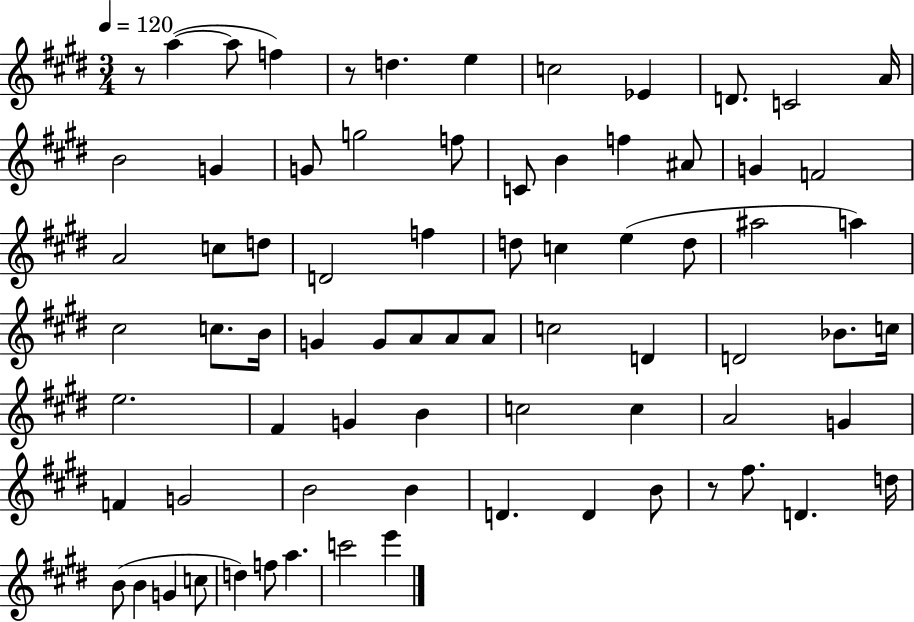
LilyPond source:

{
  \clef treble
  \numericTimeSignature
  \time 3/4
  \key e \major
  \tempo 4 = 120
  r8 a''4~( a''8 f''4) | r8 d''4. e''4 | c''2 ees'4 | d'8. c'2 a'16 | \break b'2 g'4 | g'8 g''2 f''8 | c'8 b'4 f''4 ais'8 | g'4 f'2 | \break a'2 c''8 d''8 | d'2 f''4 | d''8 c''4 e''4( d''8 | ais''2 a''4) | \break cis''2 c''8. b'16 | g'4 g'8 a'8 a'8 a'8 | c''2 d'4 | d'2 bes'8. c''16 | \break e''2. | fis'4 g'4 b'4 | c''2 c''4 | a'2 g'4 | \break f'4 g'2 | b'2 b'4 | d'4. d'4 b'8 | r8 fis''8. d'4. d''16 | \break b'8( b'4 g'4 c''8 | d''4) f''8 a''4. | c'''2 e'''4 | \bar "|."
}